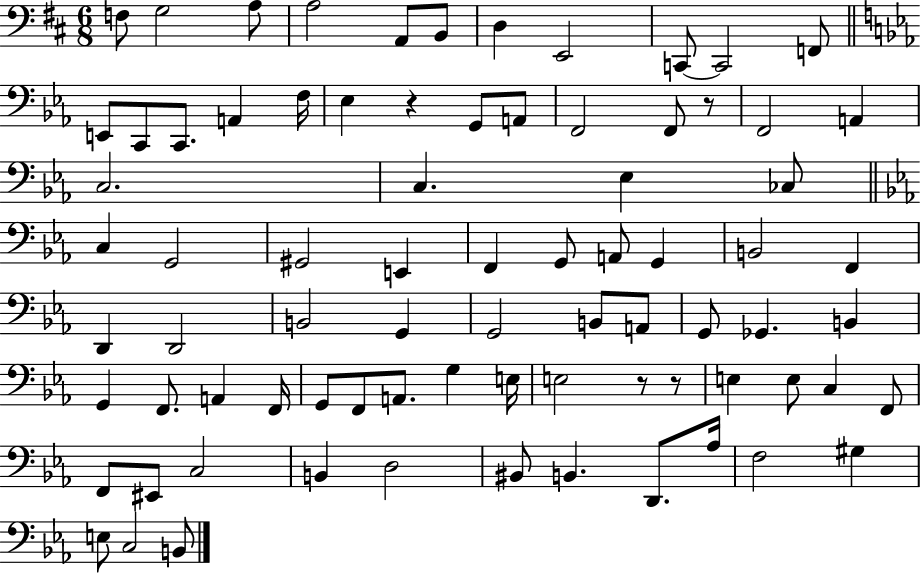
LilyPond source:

{
  \clef bass
  \numericTimeSignature
  \time 6/8
  \key d \major
  f8 g2 a8 | a2 a,8 b,8 | d4 e,2 | c,8~ c,2 f,8 | \break \bar "||" \break \key ees \major e,8 c,8 c,8. a,4 f16 | ees4 r4 g,8 a,8 | f,2 f,8 r8 | f,2 a,4 | \break c2. | c4. ees4 ces8 | \bar "||" \break \key ees \major c4 g,2 | gis,2 e,4 | f,4 g,8 a,8 g,4 | b,2 f,4 | \break d,4 d,2 | b,2 g,4 | g,2 b,8 a,8 | g,8 ges,4. b,4 | \break g,4 f,8. a,4 f,16 | g,8 f,8 a,8. g4 e16 | e2 r8 r8 | e4 e8 c4 f,8 | \break f,8 eis,8 c2 | b,4 d2 | bis,8 b,4. d,8. aes16 | f2 gis4 | \break e8 c2 b,8 | \bar "|."
}